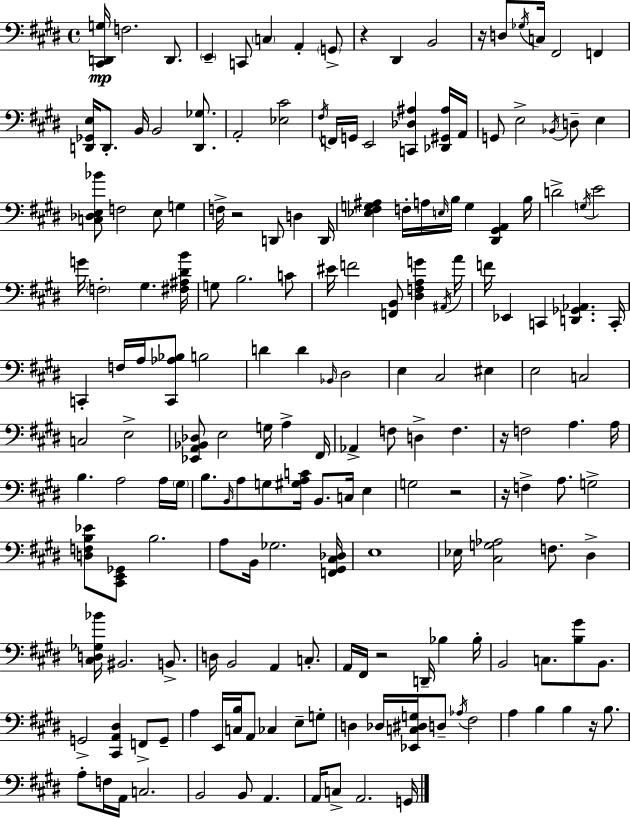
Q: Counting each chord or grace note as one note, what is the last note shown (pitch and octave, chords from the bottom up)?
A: G2